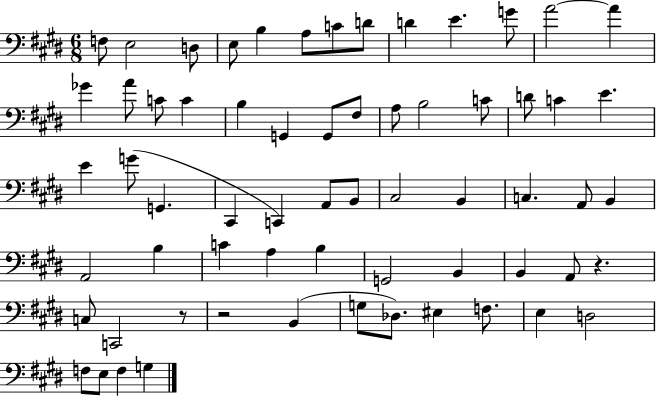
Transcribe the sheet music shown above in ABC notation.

X:1
T:
M:6/8
L:1/8
K:E clef=bass
=F, E,4 =D, | E, B,2 A, =C =D | =D2 E3 =G | A4- A2 |
_G2 A =C =C2 | B,2 =G,,2 =G,, F, | A, B,4 =C | =D =C2 E3 |
E2 (=G =G,,3 | C,,2 =C,,2) A,, B,, | C,4 B,,2 | =C,3 A,, B,,2 |
A,,4 B,2 | =C2 A,2 B,2 | =G,,4 B,,2 | B,,2 A,, z3 |
=C, =C,,4 z | z4 (B,,2 | =G, _D,3/2) ^E,2 =F,3/2 | E,2 =D,4 |
=F, E, =F,2 =G,2 |]